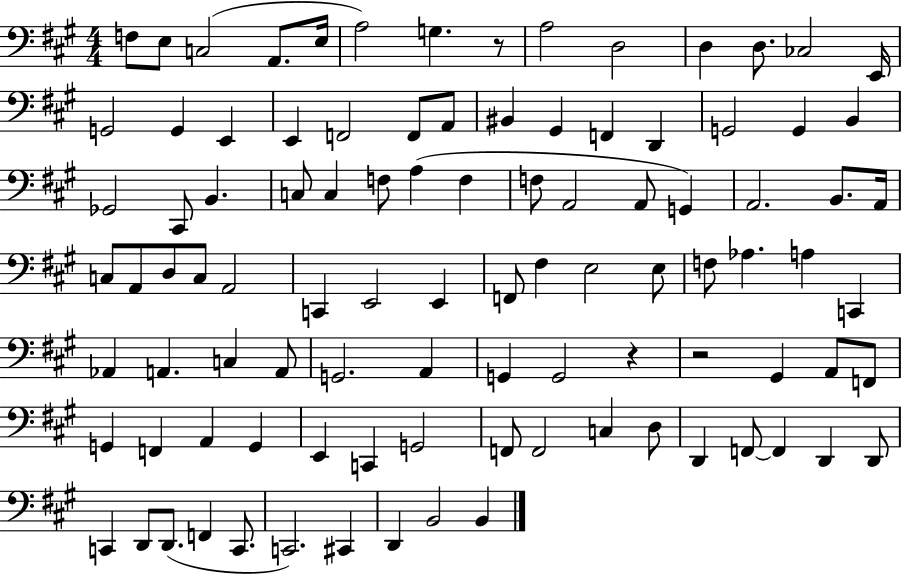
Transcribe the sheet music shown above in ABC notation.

X:1
T:
M:4/4
L:1/8
K:A clef=bass
=F, E, (=C,4 A,,3/2 E,/2 | A,4) =G,3 z | A,4 D,4 | D,2 D,3/2 _C,4 E,,/2 |
=G,,4 =G,,2 E,,2 | E,,2 =F,,4 =F,, A,, | ^B,,2 G,,2 =F,,2 D,,2 | =G,,4 =G,,2 B,,2 |
_G,,4 C,, B,,3 | =C, =C,2 =F, (A,2 =F,2 | =F, A,,4 A,, =G,,2) | A,,6 B,,3/2 A,,/2 |
=C, A,, D, =C, A,,4 | =C,,2 E,,4 E,,2 | =F,, ^F,2 E,4 E, | =F, _A,3 =A,2 =C,,2 |
_A,,2 =A,,3 =C,2 =A,, | =G,,6 A,,2 | =G,,2 =G,,4 z2 | z4 G,,2 A,, =F,, |
=G,,2 =F,,2 A,,2 =G,,2 | E,,2 =C,,2 =G,,4 | =F,, =F,,4 =C,2 D, | D,,2 =F,,- =F,,2 D,,2 D,, |
=C,,2 D,, (D,,3/2 =F,,2 =C,,3/2 | =C,,6) ^C,,2 | D,,2 B,,4 B,,2 |]